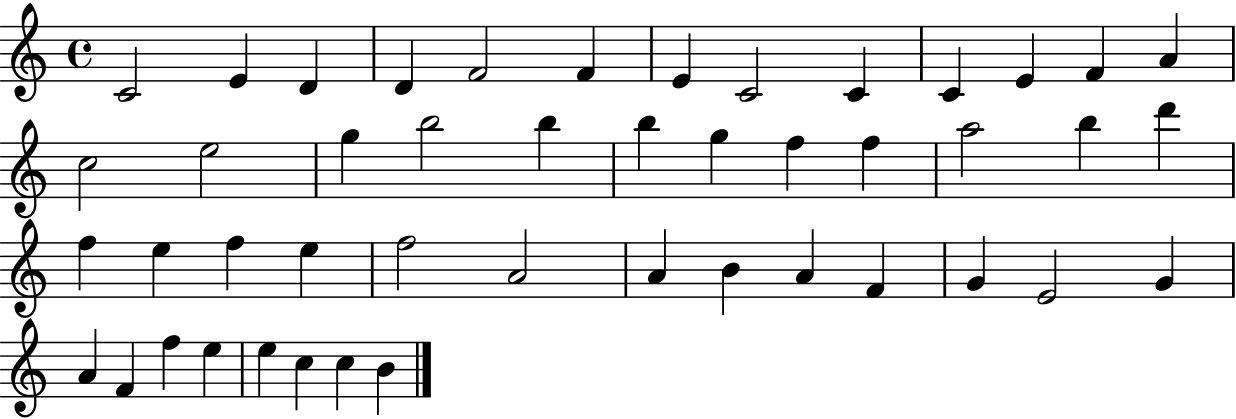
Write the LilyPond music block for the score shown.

{
  \clef treble
  \time 4/4
  \defaultTimeSignature
  \key c \major
  c'2 e'4 d'4 | d'4 f'2 f'4 | e'4 c'2 c'4 | c'4 e'4 f'4 a'4 | \break c''2 e''2 | g''4 b''2 b''4 | b''4 g''4 f''4 f''4 | a''2 b''4 d'''4 | \break f''4 e''4 f''4 e''4 | f''2 a'2 | a'4 b'4 a'4 f'4 | g'4 e'2 g'4 | \break a'4 f'4 f''4 e''4 | e''4 c''4 c''4 b'4 | \bar "|."
}